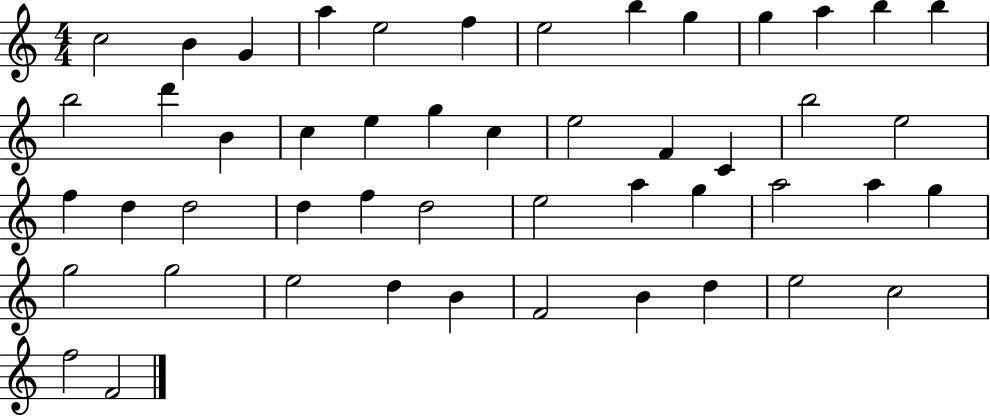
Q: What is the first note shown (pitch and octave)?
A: C5